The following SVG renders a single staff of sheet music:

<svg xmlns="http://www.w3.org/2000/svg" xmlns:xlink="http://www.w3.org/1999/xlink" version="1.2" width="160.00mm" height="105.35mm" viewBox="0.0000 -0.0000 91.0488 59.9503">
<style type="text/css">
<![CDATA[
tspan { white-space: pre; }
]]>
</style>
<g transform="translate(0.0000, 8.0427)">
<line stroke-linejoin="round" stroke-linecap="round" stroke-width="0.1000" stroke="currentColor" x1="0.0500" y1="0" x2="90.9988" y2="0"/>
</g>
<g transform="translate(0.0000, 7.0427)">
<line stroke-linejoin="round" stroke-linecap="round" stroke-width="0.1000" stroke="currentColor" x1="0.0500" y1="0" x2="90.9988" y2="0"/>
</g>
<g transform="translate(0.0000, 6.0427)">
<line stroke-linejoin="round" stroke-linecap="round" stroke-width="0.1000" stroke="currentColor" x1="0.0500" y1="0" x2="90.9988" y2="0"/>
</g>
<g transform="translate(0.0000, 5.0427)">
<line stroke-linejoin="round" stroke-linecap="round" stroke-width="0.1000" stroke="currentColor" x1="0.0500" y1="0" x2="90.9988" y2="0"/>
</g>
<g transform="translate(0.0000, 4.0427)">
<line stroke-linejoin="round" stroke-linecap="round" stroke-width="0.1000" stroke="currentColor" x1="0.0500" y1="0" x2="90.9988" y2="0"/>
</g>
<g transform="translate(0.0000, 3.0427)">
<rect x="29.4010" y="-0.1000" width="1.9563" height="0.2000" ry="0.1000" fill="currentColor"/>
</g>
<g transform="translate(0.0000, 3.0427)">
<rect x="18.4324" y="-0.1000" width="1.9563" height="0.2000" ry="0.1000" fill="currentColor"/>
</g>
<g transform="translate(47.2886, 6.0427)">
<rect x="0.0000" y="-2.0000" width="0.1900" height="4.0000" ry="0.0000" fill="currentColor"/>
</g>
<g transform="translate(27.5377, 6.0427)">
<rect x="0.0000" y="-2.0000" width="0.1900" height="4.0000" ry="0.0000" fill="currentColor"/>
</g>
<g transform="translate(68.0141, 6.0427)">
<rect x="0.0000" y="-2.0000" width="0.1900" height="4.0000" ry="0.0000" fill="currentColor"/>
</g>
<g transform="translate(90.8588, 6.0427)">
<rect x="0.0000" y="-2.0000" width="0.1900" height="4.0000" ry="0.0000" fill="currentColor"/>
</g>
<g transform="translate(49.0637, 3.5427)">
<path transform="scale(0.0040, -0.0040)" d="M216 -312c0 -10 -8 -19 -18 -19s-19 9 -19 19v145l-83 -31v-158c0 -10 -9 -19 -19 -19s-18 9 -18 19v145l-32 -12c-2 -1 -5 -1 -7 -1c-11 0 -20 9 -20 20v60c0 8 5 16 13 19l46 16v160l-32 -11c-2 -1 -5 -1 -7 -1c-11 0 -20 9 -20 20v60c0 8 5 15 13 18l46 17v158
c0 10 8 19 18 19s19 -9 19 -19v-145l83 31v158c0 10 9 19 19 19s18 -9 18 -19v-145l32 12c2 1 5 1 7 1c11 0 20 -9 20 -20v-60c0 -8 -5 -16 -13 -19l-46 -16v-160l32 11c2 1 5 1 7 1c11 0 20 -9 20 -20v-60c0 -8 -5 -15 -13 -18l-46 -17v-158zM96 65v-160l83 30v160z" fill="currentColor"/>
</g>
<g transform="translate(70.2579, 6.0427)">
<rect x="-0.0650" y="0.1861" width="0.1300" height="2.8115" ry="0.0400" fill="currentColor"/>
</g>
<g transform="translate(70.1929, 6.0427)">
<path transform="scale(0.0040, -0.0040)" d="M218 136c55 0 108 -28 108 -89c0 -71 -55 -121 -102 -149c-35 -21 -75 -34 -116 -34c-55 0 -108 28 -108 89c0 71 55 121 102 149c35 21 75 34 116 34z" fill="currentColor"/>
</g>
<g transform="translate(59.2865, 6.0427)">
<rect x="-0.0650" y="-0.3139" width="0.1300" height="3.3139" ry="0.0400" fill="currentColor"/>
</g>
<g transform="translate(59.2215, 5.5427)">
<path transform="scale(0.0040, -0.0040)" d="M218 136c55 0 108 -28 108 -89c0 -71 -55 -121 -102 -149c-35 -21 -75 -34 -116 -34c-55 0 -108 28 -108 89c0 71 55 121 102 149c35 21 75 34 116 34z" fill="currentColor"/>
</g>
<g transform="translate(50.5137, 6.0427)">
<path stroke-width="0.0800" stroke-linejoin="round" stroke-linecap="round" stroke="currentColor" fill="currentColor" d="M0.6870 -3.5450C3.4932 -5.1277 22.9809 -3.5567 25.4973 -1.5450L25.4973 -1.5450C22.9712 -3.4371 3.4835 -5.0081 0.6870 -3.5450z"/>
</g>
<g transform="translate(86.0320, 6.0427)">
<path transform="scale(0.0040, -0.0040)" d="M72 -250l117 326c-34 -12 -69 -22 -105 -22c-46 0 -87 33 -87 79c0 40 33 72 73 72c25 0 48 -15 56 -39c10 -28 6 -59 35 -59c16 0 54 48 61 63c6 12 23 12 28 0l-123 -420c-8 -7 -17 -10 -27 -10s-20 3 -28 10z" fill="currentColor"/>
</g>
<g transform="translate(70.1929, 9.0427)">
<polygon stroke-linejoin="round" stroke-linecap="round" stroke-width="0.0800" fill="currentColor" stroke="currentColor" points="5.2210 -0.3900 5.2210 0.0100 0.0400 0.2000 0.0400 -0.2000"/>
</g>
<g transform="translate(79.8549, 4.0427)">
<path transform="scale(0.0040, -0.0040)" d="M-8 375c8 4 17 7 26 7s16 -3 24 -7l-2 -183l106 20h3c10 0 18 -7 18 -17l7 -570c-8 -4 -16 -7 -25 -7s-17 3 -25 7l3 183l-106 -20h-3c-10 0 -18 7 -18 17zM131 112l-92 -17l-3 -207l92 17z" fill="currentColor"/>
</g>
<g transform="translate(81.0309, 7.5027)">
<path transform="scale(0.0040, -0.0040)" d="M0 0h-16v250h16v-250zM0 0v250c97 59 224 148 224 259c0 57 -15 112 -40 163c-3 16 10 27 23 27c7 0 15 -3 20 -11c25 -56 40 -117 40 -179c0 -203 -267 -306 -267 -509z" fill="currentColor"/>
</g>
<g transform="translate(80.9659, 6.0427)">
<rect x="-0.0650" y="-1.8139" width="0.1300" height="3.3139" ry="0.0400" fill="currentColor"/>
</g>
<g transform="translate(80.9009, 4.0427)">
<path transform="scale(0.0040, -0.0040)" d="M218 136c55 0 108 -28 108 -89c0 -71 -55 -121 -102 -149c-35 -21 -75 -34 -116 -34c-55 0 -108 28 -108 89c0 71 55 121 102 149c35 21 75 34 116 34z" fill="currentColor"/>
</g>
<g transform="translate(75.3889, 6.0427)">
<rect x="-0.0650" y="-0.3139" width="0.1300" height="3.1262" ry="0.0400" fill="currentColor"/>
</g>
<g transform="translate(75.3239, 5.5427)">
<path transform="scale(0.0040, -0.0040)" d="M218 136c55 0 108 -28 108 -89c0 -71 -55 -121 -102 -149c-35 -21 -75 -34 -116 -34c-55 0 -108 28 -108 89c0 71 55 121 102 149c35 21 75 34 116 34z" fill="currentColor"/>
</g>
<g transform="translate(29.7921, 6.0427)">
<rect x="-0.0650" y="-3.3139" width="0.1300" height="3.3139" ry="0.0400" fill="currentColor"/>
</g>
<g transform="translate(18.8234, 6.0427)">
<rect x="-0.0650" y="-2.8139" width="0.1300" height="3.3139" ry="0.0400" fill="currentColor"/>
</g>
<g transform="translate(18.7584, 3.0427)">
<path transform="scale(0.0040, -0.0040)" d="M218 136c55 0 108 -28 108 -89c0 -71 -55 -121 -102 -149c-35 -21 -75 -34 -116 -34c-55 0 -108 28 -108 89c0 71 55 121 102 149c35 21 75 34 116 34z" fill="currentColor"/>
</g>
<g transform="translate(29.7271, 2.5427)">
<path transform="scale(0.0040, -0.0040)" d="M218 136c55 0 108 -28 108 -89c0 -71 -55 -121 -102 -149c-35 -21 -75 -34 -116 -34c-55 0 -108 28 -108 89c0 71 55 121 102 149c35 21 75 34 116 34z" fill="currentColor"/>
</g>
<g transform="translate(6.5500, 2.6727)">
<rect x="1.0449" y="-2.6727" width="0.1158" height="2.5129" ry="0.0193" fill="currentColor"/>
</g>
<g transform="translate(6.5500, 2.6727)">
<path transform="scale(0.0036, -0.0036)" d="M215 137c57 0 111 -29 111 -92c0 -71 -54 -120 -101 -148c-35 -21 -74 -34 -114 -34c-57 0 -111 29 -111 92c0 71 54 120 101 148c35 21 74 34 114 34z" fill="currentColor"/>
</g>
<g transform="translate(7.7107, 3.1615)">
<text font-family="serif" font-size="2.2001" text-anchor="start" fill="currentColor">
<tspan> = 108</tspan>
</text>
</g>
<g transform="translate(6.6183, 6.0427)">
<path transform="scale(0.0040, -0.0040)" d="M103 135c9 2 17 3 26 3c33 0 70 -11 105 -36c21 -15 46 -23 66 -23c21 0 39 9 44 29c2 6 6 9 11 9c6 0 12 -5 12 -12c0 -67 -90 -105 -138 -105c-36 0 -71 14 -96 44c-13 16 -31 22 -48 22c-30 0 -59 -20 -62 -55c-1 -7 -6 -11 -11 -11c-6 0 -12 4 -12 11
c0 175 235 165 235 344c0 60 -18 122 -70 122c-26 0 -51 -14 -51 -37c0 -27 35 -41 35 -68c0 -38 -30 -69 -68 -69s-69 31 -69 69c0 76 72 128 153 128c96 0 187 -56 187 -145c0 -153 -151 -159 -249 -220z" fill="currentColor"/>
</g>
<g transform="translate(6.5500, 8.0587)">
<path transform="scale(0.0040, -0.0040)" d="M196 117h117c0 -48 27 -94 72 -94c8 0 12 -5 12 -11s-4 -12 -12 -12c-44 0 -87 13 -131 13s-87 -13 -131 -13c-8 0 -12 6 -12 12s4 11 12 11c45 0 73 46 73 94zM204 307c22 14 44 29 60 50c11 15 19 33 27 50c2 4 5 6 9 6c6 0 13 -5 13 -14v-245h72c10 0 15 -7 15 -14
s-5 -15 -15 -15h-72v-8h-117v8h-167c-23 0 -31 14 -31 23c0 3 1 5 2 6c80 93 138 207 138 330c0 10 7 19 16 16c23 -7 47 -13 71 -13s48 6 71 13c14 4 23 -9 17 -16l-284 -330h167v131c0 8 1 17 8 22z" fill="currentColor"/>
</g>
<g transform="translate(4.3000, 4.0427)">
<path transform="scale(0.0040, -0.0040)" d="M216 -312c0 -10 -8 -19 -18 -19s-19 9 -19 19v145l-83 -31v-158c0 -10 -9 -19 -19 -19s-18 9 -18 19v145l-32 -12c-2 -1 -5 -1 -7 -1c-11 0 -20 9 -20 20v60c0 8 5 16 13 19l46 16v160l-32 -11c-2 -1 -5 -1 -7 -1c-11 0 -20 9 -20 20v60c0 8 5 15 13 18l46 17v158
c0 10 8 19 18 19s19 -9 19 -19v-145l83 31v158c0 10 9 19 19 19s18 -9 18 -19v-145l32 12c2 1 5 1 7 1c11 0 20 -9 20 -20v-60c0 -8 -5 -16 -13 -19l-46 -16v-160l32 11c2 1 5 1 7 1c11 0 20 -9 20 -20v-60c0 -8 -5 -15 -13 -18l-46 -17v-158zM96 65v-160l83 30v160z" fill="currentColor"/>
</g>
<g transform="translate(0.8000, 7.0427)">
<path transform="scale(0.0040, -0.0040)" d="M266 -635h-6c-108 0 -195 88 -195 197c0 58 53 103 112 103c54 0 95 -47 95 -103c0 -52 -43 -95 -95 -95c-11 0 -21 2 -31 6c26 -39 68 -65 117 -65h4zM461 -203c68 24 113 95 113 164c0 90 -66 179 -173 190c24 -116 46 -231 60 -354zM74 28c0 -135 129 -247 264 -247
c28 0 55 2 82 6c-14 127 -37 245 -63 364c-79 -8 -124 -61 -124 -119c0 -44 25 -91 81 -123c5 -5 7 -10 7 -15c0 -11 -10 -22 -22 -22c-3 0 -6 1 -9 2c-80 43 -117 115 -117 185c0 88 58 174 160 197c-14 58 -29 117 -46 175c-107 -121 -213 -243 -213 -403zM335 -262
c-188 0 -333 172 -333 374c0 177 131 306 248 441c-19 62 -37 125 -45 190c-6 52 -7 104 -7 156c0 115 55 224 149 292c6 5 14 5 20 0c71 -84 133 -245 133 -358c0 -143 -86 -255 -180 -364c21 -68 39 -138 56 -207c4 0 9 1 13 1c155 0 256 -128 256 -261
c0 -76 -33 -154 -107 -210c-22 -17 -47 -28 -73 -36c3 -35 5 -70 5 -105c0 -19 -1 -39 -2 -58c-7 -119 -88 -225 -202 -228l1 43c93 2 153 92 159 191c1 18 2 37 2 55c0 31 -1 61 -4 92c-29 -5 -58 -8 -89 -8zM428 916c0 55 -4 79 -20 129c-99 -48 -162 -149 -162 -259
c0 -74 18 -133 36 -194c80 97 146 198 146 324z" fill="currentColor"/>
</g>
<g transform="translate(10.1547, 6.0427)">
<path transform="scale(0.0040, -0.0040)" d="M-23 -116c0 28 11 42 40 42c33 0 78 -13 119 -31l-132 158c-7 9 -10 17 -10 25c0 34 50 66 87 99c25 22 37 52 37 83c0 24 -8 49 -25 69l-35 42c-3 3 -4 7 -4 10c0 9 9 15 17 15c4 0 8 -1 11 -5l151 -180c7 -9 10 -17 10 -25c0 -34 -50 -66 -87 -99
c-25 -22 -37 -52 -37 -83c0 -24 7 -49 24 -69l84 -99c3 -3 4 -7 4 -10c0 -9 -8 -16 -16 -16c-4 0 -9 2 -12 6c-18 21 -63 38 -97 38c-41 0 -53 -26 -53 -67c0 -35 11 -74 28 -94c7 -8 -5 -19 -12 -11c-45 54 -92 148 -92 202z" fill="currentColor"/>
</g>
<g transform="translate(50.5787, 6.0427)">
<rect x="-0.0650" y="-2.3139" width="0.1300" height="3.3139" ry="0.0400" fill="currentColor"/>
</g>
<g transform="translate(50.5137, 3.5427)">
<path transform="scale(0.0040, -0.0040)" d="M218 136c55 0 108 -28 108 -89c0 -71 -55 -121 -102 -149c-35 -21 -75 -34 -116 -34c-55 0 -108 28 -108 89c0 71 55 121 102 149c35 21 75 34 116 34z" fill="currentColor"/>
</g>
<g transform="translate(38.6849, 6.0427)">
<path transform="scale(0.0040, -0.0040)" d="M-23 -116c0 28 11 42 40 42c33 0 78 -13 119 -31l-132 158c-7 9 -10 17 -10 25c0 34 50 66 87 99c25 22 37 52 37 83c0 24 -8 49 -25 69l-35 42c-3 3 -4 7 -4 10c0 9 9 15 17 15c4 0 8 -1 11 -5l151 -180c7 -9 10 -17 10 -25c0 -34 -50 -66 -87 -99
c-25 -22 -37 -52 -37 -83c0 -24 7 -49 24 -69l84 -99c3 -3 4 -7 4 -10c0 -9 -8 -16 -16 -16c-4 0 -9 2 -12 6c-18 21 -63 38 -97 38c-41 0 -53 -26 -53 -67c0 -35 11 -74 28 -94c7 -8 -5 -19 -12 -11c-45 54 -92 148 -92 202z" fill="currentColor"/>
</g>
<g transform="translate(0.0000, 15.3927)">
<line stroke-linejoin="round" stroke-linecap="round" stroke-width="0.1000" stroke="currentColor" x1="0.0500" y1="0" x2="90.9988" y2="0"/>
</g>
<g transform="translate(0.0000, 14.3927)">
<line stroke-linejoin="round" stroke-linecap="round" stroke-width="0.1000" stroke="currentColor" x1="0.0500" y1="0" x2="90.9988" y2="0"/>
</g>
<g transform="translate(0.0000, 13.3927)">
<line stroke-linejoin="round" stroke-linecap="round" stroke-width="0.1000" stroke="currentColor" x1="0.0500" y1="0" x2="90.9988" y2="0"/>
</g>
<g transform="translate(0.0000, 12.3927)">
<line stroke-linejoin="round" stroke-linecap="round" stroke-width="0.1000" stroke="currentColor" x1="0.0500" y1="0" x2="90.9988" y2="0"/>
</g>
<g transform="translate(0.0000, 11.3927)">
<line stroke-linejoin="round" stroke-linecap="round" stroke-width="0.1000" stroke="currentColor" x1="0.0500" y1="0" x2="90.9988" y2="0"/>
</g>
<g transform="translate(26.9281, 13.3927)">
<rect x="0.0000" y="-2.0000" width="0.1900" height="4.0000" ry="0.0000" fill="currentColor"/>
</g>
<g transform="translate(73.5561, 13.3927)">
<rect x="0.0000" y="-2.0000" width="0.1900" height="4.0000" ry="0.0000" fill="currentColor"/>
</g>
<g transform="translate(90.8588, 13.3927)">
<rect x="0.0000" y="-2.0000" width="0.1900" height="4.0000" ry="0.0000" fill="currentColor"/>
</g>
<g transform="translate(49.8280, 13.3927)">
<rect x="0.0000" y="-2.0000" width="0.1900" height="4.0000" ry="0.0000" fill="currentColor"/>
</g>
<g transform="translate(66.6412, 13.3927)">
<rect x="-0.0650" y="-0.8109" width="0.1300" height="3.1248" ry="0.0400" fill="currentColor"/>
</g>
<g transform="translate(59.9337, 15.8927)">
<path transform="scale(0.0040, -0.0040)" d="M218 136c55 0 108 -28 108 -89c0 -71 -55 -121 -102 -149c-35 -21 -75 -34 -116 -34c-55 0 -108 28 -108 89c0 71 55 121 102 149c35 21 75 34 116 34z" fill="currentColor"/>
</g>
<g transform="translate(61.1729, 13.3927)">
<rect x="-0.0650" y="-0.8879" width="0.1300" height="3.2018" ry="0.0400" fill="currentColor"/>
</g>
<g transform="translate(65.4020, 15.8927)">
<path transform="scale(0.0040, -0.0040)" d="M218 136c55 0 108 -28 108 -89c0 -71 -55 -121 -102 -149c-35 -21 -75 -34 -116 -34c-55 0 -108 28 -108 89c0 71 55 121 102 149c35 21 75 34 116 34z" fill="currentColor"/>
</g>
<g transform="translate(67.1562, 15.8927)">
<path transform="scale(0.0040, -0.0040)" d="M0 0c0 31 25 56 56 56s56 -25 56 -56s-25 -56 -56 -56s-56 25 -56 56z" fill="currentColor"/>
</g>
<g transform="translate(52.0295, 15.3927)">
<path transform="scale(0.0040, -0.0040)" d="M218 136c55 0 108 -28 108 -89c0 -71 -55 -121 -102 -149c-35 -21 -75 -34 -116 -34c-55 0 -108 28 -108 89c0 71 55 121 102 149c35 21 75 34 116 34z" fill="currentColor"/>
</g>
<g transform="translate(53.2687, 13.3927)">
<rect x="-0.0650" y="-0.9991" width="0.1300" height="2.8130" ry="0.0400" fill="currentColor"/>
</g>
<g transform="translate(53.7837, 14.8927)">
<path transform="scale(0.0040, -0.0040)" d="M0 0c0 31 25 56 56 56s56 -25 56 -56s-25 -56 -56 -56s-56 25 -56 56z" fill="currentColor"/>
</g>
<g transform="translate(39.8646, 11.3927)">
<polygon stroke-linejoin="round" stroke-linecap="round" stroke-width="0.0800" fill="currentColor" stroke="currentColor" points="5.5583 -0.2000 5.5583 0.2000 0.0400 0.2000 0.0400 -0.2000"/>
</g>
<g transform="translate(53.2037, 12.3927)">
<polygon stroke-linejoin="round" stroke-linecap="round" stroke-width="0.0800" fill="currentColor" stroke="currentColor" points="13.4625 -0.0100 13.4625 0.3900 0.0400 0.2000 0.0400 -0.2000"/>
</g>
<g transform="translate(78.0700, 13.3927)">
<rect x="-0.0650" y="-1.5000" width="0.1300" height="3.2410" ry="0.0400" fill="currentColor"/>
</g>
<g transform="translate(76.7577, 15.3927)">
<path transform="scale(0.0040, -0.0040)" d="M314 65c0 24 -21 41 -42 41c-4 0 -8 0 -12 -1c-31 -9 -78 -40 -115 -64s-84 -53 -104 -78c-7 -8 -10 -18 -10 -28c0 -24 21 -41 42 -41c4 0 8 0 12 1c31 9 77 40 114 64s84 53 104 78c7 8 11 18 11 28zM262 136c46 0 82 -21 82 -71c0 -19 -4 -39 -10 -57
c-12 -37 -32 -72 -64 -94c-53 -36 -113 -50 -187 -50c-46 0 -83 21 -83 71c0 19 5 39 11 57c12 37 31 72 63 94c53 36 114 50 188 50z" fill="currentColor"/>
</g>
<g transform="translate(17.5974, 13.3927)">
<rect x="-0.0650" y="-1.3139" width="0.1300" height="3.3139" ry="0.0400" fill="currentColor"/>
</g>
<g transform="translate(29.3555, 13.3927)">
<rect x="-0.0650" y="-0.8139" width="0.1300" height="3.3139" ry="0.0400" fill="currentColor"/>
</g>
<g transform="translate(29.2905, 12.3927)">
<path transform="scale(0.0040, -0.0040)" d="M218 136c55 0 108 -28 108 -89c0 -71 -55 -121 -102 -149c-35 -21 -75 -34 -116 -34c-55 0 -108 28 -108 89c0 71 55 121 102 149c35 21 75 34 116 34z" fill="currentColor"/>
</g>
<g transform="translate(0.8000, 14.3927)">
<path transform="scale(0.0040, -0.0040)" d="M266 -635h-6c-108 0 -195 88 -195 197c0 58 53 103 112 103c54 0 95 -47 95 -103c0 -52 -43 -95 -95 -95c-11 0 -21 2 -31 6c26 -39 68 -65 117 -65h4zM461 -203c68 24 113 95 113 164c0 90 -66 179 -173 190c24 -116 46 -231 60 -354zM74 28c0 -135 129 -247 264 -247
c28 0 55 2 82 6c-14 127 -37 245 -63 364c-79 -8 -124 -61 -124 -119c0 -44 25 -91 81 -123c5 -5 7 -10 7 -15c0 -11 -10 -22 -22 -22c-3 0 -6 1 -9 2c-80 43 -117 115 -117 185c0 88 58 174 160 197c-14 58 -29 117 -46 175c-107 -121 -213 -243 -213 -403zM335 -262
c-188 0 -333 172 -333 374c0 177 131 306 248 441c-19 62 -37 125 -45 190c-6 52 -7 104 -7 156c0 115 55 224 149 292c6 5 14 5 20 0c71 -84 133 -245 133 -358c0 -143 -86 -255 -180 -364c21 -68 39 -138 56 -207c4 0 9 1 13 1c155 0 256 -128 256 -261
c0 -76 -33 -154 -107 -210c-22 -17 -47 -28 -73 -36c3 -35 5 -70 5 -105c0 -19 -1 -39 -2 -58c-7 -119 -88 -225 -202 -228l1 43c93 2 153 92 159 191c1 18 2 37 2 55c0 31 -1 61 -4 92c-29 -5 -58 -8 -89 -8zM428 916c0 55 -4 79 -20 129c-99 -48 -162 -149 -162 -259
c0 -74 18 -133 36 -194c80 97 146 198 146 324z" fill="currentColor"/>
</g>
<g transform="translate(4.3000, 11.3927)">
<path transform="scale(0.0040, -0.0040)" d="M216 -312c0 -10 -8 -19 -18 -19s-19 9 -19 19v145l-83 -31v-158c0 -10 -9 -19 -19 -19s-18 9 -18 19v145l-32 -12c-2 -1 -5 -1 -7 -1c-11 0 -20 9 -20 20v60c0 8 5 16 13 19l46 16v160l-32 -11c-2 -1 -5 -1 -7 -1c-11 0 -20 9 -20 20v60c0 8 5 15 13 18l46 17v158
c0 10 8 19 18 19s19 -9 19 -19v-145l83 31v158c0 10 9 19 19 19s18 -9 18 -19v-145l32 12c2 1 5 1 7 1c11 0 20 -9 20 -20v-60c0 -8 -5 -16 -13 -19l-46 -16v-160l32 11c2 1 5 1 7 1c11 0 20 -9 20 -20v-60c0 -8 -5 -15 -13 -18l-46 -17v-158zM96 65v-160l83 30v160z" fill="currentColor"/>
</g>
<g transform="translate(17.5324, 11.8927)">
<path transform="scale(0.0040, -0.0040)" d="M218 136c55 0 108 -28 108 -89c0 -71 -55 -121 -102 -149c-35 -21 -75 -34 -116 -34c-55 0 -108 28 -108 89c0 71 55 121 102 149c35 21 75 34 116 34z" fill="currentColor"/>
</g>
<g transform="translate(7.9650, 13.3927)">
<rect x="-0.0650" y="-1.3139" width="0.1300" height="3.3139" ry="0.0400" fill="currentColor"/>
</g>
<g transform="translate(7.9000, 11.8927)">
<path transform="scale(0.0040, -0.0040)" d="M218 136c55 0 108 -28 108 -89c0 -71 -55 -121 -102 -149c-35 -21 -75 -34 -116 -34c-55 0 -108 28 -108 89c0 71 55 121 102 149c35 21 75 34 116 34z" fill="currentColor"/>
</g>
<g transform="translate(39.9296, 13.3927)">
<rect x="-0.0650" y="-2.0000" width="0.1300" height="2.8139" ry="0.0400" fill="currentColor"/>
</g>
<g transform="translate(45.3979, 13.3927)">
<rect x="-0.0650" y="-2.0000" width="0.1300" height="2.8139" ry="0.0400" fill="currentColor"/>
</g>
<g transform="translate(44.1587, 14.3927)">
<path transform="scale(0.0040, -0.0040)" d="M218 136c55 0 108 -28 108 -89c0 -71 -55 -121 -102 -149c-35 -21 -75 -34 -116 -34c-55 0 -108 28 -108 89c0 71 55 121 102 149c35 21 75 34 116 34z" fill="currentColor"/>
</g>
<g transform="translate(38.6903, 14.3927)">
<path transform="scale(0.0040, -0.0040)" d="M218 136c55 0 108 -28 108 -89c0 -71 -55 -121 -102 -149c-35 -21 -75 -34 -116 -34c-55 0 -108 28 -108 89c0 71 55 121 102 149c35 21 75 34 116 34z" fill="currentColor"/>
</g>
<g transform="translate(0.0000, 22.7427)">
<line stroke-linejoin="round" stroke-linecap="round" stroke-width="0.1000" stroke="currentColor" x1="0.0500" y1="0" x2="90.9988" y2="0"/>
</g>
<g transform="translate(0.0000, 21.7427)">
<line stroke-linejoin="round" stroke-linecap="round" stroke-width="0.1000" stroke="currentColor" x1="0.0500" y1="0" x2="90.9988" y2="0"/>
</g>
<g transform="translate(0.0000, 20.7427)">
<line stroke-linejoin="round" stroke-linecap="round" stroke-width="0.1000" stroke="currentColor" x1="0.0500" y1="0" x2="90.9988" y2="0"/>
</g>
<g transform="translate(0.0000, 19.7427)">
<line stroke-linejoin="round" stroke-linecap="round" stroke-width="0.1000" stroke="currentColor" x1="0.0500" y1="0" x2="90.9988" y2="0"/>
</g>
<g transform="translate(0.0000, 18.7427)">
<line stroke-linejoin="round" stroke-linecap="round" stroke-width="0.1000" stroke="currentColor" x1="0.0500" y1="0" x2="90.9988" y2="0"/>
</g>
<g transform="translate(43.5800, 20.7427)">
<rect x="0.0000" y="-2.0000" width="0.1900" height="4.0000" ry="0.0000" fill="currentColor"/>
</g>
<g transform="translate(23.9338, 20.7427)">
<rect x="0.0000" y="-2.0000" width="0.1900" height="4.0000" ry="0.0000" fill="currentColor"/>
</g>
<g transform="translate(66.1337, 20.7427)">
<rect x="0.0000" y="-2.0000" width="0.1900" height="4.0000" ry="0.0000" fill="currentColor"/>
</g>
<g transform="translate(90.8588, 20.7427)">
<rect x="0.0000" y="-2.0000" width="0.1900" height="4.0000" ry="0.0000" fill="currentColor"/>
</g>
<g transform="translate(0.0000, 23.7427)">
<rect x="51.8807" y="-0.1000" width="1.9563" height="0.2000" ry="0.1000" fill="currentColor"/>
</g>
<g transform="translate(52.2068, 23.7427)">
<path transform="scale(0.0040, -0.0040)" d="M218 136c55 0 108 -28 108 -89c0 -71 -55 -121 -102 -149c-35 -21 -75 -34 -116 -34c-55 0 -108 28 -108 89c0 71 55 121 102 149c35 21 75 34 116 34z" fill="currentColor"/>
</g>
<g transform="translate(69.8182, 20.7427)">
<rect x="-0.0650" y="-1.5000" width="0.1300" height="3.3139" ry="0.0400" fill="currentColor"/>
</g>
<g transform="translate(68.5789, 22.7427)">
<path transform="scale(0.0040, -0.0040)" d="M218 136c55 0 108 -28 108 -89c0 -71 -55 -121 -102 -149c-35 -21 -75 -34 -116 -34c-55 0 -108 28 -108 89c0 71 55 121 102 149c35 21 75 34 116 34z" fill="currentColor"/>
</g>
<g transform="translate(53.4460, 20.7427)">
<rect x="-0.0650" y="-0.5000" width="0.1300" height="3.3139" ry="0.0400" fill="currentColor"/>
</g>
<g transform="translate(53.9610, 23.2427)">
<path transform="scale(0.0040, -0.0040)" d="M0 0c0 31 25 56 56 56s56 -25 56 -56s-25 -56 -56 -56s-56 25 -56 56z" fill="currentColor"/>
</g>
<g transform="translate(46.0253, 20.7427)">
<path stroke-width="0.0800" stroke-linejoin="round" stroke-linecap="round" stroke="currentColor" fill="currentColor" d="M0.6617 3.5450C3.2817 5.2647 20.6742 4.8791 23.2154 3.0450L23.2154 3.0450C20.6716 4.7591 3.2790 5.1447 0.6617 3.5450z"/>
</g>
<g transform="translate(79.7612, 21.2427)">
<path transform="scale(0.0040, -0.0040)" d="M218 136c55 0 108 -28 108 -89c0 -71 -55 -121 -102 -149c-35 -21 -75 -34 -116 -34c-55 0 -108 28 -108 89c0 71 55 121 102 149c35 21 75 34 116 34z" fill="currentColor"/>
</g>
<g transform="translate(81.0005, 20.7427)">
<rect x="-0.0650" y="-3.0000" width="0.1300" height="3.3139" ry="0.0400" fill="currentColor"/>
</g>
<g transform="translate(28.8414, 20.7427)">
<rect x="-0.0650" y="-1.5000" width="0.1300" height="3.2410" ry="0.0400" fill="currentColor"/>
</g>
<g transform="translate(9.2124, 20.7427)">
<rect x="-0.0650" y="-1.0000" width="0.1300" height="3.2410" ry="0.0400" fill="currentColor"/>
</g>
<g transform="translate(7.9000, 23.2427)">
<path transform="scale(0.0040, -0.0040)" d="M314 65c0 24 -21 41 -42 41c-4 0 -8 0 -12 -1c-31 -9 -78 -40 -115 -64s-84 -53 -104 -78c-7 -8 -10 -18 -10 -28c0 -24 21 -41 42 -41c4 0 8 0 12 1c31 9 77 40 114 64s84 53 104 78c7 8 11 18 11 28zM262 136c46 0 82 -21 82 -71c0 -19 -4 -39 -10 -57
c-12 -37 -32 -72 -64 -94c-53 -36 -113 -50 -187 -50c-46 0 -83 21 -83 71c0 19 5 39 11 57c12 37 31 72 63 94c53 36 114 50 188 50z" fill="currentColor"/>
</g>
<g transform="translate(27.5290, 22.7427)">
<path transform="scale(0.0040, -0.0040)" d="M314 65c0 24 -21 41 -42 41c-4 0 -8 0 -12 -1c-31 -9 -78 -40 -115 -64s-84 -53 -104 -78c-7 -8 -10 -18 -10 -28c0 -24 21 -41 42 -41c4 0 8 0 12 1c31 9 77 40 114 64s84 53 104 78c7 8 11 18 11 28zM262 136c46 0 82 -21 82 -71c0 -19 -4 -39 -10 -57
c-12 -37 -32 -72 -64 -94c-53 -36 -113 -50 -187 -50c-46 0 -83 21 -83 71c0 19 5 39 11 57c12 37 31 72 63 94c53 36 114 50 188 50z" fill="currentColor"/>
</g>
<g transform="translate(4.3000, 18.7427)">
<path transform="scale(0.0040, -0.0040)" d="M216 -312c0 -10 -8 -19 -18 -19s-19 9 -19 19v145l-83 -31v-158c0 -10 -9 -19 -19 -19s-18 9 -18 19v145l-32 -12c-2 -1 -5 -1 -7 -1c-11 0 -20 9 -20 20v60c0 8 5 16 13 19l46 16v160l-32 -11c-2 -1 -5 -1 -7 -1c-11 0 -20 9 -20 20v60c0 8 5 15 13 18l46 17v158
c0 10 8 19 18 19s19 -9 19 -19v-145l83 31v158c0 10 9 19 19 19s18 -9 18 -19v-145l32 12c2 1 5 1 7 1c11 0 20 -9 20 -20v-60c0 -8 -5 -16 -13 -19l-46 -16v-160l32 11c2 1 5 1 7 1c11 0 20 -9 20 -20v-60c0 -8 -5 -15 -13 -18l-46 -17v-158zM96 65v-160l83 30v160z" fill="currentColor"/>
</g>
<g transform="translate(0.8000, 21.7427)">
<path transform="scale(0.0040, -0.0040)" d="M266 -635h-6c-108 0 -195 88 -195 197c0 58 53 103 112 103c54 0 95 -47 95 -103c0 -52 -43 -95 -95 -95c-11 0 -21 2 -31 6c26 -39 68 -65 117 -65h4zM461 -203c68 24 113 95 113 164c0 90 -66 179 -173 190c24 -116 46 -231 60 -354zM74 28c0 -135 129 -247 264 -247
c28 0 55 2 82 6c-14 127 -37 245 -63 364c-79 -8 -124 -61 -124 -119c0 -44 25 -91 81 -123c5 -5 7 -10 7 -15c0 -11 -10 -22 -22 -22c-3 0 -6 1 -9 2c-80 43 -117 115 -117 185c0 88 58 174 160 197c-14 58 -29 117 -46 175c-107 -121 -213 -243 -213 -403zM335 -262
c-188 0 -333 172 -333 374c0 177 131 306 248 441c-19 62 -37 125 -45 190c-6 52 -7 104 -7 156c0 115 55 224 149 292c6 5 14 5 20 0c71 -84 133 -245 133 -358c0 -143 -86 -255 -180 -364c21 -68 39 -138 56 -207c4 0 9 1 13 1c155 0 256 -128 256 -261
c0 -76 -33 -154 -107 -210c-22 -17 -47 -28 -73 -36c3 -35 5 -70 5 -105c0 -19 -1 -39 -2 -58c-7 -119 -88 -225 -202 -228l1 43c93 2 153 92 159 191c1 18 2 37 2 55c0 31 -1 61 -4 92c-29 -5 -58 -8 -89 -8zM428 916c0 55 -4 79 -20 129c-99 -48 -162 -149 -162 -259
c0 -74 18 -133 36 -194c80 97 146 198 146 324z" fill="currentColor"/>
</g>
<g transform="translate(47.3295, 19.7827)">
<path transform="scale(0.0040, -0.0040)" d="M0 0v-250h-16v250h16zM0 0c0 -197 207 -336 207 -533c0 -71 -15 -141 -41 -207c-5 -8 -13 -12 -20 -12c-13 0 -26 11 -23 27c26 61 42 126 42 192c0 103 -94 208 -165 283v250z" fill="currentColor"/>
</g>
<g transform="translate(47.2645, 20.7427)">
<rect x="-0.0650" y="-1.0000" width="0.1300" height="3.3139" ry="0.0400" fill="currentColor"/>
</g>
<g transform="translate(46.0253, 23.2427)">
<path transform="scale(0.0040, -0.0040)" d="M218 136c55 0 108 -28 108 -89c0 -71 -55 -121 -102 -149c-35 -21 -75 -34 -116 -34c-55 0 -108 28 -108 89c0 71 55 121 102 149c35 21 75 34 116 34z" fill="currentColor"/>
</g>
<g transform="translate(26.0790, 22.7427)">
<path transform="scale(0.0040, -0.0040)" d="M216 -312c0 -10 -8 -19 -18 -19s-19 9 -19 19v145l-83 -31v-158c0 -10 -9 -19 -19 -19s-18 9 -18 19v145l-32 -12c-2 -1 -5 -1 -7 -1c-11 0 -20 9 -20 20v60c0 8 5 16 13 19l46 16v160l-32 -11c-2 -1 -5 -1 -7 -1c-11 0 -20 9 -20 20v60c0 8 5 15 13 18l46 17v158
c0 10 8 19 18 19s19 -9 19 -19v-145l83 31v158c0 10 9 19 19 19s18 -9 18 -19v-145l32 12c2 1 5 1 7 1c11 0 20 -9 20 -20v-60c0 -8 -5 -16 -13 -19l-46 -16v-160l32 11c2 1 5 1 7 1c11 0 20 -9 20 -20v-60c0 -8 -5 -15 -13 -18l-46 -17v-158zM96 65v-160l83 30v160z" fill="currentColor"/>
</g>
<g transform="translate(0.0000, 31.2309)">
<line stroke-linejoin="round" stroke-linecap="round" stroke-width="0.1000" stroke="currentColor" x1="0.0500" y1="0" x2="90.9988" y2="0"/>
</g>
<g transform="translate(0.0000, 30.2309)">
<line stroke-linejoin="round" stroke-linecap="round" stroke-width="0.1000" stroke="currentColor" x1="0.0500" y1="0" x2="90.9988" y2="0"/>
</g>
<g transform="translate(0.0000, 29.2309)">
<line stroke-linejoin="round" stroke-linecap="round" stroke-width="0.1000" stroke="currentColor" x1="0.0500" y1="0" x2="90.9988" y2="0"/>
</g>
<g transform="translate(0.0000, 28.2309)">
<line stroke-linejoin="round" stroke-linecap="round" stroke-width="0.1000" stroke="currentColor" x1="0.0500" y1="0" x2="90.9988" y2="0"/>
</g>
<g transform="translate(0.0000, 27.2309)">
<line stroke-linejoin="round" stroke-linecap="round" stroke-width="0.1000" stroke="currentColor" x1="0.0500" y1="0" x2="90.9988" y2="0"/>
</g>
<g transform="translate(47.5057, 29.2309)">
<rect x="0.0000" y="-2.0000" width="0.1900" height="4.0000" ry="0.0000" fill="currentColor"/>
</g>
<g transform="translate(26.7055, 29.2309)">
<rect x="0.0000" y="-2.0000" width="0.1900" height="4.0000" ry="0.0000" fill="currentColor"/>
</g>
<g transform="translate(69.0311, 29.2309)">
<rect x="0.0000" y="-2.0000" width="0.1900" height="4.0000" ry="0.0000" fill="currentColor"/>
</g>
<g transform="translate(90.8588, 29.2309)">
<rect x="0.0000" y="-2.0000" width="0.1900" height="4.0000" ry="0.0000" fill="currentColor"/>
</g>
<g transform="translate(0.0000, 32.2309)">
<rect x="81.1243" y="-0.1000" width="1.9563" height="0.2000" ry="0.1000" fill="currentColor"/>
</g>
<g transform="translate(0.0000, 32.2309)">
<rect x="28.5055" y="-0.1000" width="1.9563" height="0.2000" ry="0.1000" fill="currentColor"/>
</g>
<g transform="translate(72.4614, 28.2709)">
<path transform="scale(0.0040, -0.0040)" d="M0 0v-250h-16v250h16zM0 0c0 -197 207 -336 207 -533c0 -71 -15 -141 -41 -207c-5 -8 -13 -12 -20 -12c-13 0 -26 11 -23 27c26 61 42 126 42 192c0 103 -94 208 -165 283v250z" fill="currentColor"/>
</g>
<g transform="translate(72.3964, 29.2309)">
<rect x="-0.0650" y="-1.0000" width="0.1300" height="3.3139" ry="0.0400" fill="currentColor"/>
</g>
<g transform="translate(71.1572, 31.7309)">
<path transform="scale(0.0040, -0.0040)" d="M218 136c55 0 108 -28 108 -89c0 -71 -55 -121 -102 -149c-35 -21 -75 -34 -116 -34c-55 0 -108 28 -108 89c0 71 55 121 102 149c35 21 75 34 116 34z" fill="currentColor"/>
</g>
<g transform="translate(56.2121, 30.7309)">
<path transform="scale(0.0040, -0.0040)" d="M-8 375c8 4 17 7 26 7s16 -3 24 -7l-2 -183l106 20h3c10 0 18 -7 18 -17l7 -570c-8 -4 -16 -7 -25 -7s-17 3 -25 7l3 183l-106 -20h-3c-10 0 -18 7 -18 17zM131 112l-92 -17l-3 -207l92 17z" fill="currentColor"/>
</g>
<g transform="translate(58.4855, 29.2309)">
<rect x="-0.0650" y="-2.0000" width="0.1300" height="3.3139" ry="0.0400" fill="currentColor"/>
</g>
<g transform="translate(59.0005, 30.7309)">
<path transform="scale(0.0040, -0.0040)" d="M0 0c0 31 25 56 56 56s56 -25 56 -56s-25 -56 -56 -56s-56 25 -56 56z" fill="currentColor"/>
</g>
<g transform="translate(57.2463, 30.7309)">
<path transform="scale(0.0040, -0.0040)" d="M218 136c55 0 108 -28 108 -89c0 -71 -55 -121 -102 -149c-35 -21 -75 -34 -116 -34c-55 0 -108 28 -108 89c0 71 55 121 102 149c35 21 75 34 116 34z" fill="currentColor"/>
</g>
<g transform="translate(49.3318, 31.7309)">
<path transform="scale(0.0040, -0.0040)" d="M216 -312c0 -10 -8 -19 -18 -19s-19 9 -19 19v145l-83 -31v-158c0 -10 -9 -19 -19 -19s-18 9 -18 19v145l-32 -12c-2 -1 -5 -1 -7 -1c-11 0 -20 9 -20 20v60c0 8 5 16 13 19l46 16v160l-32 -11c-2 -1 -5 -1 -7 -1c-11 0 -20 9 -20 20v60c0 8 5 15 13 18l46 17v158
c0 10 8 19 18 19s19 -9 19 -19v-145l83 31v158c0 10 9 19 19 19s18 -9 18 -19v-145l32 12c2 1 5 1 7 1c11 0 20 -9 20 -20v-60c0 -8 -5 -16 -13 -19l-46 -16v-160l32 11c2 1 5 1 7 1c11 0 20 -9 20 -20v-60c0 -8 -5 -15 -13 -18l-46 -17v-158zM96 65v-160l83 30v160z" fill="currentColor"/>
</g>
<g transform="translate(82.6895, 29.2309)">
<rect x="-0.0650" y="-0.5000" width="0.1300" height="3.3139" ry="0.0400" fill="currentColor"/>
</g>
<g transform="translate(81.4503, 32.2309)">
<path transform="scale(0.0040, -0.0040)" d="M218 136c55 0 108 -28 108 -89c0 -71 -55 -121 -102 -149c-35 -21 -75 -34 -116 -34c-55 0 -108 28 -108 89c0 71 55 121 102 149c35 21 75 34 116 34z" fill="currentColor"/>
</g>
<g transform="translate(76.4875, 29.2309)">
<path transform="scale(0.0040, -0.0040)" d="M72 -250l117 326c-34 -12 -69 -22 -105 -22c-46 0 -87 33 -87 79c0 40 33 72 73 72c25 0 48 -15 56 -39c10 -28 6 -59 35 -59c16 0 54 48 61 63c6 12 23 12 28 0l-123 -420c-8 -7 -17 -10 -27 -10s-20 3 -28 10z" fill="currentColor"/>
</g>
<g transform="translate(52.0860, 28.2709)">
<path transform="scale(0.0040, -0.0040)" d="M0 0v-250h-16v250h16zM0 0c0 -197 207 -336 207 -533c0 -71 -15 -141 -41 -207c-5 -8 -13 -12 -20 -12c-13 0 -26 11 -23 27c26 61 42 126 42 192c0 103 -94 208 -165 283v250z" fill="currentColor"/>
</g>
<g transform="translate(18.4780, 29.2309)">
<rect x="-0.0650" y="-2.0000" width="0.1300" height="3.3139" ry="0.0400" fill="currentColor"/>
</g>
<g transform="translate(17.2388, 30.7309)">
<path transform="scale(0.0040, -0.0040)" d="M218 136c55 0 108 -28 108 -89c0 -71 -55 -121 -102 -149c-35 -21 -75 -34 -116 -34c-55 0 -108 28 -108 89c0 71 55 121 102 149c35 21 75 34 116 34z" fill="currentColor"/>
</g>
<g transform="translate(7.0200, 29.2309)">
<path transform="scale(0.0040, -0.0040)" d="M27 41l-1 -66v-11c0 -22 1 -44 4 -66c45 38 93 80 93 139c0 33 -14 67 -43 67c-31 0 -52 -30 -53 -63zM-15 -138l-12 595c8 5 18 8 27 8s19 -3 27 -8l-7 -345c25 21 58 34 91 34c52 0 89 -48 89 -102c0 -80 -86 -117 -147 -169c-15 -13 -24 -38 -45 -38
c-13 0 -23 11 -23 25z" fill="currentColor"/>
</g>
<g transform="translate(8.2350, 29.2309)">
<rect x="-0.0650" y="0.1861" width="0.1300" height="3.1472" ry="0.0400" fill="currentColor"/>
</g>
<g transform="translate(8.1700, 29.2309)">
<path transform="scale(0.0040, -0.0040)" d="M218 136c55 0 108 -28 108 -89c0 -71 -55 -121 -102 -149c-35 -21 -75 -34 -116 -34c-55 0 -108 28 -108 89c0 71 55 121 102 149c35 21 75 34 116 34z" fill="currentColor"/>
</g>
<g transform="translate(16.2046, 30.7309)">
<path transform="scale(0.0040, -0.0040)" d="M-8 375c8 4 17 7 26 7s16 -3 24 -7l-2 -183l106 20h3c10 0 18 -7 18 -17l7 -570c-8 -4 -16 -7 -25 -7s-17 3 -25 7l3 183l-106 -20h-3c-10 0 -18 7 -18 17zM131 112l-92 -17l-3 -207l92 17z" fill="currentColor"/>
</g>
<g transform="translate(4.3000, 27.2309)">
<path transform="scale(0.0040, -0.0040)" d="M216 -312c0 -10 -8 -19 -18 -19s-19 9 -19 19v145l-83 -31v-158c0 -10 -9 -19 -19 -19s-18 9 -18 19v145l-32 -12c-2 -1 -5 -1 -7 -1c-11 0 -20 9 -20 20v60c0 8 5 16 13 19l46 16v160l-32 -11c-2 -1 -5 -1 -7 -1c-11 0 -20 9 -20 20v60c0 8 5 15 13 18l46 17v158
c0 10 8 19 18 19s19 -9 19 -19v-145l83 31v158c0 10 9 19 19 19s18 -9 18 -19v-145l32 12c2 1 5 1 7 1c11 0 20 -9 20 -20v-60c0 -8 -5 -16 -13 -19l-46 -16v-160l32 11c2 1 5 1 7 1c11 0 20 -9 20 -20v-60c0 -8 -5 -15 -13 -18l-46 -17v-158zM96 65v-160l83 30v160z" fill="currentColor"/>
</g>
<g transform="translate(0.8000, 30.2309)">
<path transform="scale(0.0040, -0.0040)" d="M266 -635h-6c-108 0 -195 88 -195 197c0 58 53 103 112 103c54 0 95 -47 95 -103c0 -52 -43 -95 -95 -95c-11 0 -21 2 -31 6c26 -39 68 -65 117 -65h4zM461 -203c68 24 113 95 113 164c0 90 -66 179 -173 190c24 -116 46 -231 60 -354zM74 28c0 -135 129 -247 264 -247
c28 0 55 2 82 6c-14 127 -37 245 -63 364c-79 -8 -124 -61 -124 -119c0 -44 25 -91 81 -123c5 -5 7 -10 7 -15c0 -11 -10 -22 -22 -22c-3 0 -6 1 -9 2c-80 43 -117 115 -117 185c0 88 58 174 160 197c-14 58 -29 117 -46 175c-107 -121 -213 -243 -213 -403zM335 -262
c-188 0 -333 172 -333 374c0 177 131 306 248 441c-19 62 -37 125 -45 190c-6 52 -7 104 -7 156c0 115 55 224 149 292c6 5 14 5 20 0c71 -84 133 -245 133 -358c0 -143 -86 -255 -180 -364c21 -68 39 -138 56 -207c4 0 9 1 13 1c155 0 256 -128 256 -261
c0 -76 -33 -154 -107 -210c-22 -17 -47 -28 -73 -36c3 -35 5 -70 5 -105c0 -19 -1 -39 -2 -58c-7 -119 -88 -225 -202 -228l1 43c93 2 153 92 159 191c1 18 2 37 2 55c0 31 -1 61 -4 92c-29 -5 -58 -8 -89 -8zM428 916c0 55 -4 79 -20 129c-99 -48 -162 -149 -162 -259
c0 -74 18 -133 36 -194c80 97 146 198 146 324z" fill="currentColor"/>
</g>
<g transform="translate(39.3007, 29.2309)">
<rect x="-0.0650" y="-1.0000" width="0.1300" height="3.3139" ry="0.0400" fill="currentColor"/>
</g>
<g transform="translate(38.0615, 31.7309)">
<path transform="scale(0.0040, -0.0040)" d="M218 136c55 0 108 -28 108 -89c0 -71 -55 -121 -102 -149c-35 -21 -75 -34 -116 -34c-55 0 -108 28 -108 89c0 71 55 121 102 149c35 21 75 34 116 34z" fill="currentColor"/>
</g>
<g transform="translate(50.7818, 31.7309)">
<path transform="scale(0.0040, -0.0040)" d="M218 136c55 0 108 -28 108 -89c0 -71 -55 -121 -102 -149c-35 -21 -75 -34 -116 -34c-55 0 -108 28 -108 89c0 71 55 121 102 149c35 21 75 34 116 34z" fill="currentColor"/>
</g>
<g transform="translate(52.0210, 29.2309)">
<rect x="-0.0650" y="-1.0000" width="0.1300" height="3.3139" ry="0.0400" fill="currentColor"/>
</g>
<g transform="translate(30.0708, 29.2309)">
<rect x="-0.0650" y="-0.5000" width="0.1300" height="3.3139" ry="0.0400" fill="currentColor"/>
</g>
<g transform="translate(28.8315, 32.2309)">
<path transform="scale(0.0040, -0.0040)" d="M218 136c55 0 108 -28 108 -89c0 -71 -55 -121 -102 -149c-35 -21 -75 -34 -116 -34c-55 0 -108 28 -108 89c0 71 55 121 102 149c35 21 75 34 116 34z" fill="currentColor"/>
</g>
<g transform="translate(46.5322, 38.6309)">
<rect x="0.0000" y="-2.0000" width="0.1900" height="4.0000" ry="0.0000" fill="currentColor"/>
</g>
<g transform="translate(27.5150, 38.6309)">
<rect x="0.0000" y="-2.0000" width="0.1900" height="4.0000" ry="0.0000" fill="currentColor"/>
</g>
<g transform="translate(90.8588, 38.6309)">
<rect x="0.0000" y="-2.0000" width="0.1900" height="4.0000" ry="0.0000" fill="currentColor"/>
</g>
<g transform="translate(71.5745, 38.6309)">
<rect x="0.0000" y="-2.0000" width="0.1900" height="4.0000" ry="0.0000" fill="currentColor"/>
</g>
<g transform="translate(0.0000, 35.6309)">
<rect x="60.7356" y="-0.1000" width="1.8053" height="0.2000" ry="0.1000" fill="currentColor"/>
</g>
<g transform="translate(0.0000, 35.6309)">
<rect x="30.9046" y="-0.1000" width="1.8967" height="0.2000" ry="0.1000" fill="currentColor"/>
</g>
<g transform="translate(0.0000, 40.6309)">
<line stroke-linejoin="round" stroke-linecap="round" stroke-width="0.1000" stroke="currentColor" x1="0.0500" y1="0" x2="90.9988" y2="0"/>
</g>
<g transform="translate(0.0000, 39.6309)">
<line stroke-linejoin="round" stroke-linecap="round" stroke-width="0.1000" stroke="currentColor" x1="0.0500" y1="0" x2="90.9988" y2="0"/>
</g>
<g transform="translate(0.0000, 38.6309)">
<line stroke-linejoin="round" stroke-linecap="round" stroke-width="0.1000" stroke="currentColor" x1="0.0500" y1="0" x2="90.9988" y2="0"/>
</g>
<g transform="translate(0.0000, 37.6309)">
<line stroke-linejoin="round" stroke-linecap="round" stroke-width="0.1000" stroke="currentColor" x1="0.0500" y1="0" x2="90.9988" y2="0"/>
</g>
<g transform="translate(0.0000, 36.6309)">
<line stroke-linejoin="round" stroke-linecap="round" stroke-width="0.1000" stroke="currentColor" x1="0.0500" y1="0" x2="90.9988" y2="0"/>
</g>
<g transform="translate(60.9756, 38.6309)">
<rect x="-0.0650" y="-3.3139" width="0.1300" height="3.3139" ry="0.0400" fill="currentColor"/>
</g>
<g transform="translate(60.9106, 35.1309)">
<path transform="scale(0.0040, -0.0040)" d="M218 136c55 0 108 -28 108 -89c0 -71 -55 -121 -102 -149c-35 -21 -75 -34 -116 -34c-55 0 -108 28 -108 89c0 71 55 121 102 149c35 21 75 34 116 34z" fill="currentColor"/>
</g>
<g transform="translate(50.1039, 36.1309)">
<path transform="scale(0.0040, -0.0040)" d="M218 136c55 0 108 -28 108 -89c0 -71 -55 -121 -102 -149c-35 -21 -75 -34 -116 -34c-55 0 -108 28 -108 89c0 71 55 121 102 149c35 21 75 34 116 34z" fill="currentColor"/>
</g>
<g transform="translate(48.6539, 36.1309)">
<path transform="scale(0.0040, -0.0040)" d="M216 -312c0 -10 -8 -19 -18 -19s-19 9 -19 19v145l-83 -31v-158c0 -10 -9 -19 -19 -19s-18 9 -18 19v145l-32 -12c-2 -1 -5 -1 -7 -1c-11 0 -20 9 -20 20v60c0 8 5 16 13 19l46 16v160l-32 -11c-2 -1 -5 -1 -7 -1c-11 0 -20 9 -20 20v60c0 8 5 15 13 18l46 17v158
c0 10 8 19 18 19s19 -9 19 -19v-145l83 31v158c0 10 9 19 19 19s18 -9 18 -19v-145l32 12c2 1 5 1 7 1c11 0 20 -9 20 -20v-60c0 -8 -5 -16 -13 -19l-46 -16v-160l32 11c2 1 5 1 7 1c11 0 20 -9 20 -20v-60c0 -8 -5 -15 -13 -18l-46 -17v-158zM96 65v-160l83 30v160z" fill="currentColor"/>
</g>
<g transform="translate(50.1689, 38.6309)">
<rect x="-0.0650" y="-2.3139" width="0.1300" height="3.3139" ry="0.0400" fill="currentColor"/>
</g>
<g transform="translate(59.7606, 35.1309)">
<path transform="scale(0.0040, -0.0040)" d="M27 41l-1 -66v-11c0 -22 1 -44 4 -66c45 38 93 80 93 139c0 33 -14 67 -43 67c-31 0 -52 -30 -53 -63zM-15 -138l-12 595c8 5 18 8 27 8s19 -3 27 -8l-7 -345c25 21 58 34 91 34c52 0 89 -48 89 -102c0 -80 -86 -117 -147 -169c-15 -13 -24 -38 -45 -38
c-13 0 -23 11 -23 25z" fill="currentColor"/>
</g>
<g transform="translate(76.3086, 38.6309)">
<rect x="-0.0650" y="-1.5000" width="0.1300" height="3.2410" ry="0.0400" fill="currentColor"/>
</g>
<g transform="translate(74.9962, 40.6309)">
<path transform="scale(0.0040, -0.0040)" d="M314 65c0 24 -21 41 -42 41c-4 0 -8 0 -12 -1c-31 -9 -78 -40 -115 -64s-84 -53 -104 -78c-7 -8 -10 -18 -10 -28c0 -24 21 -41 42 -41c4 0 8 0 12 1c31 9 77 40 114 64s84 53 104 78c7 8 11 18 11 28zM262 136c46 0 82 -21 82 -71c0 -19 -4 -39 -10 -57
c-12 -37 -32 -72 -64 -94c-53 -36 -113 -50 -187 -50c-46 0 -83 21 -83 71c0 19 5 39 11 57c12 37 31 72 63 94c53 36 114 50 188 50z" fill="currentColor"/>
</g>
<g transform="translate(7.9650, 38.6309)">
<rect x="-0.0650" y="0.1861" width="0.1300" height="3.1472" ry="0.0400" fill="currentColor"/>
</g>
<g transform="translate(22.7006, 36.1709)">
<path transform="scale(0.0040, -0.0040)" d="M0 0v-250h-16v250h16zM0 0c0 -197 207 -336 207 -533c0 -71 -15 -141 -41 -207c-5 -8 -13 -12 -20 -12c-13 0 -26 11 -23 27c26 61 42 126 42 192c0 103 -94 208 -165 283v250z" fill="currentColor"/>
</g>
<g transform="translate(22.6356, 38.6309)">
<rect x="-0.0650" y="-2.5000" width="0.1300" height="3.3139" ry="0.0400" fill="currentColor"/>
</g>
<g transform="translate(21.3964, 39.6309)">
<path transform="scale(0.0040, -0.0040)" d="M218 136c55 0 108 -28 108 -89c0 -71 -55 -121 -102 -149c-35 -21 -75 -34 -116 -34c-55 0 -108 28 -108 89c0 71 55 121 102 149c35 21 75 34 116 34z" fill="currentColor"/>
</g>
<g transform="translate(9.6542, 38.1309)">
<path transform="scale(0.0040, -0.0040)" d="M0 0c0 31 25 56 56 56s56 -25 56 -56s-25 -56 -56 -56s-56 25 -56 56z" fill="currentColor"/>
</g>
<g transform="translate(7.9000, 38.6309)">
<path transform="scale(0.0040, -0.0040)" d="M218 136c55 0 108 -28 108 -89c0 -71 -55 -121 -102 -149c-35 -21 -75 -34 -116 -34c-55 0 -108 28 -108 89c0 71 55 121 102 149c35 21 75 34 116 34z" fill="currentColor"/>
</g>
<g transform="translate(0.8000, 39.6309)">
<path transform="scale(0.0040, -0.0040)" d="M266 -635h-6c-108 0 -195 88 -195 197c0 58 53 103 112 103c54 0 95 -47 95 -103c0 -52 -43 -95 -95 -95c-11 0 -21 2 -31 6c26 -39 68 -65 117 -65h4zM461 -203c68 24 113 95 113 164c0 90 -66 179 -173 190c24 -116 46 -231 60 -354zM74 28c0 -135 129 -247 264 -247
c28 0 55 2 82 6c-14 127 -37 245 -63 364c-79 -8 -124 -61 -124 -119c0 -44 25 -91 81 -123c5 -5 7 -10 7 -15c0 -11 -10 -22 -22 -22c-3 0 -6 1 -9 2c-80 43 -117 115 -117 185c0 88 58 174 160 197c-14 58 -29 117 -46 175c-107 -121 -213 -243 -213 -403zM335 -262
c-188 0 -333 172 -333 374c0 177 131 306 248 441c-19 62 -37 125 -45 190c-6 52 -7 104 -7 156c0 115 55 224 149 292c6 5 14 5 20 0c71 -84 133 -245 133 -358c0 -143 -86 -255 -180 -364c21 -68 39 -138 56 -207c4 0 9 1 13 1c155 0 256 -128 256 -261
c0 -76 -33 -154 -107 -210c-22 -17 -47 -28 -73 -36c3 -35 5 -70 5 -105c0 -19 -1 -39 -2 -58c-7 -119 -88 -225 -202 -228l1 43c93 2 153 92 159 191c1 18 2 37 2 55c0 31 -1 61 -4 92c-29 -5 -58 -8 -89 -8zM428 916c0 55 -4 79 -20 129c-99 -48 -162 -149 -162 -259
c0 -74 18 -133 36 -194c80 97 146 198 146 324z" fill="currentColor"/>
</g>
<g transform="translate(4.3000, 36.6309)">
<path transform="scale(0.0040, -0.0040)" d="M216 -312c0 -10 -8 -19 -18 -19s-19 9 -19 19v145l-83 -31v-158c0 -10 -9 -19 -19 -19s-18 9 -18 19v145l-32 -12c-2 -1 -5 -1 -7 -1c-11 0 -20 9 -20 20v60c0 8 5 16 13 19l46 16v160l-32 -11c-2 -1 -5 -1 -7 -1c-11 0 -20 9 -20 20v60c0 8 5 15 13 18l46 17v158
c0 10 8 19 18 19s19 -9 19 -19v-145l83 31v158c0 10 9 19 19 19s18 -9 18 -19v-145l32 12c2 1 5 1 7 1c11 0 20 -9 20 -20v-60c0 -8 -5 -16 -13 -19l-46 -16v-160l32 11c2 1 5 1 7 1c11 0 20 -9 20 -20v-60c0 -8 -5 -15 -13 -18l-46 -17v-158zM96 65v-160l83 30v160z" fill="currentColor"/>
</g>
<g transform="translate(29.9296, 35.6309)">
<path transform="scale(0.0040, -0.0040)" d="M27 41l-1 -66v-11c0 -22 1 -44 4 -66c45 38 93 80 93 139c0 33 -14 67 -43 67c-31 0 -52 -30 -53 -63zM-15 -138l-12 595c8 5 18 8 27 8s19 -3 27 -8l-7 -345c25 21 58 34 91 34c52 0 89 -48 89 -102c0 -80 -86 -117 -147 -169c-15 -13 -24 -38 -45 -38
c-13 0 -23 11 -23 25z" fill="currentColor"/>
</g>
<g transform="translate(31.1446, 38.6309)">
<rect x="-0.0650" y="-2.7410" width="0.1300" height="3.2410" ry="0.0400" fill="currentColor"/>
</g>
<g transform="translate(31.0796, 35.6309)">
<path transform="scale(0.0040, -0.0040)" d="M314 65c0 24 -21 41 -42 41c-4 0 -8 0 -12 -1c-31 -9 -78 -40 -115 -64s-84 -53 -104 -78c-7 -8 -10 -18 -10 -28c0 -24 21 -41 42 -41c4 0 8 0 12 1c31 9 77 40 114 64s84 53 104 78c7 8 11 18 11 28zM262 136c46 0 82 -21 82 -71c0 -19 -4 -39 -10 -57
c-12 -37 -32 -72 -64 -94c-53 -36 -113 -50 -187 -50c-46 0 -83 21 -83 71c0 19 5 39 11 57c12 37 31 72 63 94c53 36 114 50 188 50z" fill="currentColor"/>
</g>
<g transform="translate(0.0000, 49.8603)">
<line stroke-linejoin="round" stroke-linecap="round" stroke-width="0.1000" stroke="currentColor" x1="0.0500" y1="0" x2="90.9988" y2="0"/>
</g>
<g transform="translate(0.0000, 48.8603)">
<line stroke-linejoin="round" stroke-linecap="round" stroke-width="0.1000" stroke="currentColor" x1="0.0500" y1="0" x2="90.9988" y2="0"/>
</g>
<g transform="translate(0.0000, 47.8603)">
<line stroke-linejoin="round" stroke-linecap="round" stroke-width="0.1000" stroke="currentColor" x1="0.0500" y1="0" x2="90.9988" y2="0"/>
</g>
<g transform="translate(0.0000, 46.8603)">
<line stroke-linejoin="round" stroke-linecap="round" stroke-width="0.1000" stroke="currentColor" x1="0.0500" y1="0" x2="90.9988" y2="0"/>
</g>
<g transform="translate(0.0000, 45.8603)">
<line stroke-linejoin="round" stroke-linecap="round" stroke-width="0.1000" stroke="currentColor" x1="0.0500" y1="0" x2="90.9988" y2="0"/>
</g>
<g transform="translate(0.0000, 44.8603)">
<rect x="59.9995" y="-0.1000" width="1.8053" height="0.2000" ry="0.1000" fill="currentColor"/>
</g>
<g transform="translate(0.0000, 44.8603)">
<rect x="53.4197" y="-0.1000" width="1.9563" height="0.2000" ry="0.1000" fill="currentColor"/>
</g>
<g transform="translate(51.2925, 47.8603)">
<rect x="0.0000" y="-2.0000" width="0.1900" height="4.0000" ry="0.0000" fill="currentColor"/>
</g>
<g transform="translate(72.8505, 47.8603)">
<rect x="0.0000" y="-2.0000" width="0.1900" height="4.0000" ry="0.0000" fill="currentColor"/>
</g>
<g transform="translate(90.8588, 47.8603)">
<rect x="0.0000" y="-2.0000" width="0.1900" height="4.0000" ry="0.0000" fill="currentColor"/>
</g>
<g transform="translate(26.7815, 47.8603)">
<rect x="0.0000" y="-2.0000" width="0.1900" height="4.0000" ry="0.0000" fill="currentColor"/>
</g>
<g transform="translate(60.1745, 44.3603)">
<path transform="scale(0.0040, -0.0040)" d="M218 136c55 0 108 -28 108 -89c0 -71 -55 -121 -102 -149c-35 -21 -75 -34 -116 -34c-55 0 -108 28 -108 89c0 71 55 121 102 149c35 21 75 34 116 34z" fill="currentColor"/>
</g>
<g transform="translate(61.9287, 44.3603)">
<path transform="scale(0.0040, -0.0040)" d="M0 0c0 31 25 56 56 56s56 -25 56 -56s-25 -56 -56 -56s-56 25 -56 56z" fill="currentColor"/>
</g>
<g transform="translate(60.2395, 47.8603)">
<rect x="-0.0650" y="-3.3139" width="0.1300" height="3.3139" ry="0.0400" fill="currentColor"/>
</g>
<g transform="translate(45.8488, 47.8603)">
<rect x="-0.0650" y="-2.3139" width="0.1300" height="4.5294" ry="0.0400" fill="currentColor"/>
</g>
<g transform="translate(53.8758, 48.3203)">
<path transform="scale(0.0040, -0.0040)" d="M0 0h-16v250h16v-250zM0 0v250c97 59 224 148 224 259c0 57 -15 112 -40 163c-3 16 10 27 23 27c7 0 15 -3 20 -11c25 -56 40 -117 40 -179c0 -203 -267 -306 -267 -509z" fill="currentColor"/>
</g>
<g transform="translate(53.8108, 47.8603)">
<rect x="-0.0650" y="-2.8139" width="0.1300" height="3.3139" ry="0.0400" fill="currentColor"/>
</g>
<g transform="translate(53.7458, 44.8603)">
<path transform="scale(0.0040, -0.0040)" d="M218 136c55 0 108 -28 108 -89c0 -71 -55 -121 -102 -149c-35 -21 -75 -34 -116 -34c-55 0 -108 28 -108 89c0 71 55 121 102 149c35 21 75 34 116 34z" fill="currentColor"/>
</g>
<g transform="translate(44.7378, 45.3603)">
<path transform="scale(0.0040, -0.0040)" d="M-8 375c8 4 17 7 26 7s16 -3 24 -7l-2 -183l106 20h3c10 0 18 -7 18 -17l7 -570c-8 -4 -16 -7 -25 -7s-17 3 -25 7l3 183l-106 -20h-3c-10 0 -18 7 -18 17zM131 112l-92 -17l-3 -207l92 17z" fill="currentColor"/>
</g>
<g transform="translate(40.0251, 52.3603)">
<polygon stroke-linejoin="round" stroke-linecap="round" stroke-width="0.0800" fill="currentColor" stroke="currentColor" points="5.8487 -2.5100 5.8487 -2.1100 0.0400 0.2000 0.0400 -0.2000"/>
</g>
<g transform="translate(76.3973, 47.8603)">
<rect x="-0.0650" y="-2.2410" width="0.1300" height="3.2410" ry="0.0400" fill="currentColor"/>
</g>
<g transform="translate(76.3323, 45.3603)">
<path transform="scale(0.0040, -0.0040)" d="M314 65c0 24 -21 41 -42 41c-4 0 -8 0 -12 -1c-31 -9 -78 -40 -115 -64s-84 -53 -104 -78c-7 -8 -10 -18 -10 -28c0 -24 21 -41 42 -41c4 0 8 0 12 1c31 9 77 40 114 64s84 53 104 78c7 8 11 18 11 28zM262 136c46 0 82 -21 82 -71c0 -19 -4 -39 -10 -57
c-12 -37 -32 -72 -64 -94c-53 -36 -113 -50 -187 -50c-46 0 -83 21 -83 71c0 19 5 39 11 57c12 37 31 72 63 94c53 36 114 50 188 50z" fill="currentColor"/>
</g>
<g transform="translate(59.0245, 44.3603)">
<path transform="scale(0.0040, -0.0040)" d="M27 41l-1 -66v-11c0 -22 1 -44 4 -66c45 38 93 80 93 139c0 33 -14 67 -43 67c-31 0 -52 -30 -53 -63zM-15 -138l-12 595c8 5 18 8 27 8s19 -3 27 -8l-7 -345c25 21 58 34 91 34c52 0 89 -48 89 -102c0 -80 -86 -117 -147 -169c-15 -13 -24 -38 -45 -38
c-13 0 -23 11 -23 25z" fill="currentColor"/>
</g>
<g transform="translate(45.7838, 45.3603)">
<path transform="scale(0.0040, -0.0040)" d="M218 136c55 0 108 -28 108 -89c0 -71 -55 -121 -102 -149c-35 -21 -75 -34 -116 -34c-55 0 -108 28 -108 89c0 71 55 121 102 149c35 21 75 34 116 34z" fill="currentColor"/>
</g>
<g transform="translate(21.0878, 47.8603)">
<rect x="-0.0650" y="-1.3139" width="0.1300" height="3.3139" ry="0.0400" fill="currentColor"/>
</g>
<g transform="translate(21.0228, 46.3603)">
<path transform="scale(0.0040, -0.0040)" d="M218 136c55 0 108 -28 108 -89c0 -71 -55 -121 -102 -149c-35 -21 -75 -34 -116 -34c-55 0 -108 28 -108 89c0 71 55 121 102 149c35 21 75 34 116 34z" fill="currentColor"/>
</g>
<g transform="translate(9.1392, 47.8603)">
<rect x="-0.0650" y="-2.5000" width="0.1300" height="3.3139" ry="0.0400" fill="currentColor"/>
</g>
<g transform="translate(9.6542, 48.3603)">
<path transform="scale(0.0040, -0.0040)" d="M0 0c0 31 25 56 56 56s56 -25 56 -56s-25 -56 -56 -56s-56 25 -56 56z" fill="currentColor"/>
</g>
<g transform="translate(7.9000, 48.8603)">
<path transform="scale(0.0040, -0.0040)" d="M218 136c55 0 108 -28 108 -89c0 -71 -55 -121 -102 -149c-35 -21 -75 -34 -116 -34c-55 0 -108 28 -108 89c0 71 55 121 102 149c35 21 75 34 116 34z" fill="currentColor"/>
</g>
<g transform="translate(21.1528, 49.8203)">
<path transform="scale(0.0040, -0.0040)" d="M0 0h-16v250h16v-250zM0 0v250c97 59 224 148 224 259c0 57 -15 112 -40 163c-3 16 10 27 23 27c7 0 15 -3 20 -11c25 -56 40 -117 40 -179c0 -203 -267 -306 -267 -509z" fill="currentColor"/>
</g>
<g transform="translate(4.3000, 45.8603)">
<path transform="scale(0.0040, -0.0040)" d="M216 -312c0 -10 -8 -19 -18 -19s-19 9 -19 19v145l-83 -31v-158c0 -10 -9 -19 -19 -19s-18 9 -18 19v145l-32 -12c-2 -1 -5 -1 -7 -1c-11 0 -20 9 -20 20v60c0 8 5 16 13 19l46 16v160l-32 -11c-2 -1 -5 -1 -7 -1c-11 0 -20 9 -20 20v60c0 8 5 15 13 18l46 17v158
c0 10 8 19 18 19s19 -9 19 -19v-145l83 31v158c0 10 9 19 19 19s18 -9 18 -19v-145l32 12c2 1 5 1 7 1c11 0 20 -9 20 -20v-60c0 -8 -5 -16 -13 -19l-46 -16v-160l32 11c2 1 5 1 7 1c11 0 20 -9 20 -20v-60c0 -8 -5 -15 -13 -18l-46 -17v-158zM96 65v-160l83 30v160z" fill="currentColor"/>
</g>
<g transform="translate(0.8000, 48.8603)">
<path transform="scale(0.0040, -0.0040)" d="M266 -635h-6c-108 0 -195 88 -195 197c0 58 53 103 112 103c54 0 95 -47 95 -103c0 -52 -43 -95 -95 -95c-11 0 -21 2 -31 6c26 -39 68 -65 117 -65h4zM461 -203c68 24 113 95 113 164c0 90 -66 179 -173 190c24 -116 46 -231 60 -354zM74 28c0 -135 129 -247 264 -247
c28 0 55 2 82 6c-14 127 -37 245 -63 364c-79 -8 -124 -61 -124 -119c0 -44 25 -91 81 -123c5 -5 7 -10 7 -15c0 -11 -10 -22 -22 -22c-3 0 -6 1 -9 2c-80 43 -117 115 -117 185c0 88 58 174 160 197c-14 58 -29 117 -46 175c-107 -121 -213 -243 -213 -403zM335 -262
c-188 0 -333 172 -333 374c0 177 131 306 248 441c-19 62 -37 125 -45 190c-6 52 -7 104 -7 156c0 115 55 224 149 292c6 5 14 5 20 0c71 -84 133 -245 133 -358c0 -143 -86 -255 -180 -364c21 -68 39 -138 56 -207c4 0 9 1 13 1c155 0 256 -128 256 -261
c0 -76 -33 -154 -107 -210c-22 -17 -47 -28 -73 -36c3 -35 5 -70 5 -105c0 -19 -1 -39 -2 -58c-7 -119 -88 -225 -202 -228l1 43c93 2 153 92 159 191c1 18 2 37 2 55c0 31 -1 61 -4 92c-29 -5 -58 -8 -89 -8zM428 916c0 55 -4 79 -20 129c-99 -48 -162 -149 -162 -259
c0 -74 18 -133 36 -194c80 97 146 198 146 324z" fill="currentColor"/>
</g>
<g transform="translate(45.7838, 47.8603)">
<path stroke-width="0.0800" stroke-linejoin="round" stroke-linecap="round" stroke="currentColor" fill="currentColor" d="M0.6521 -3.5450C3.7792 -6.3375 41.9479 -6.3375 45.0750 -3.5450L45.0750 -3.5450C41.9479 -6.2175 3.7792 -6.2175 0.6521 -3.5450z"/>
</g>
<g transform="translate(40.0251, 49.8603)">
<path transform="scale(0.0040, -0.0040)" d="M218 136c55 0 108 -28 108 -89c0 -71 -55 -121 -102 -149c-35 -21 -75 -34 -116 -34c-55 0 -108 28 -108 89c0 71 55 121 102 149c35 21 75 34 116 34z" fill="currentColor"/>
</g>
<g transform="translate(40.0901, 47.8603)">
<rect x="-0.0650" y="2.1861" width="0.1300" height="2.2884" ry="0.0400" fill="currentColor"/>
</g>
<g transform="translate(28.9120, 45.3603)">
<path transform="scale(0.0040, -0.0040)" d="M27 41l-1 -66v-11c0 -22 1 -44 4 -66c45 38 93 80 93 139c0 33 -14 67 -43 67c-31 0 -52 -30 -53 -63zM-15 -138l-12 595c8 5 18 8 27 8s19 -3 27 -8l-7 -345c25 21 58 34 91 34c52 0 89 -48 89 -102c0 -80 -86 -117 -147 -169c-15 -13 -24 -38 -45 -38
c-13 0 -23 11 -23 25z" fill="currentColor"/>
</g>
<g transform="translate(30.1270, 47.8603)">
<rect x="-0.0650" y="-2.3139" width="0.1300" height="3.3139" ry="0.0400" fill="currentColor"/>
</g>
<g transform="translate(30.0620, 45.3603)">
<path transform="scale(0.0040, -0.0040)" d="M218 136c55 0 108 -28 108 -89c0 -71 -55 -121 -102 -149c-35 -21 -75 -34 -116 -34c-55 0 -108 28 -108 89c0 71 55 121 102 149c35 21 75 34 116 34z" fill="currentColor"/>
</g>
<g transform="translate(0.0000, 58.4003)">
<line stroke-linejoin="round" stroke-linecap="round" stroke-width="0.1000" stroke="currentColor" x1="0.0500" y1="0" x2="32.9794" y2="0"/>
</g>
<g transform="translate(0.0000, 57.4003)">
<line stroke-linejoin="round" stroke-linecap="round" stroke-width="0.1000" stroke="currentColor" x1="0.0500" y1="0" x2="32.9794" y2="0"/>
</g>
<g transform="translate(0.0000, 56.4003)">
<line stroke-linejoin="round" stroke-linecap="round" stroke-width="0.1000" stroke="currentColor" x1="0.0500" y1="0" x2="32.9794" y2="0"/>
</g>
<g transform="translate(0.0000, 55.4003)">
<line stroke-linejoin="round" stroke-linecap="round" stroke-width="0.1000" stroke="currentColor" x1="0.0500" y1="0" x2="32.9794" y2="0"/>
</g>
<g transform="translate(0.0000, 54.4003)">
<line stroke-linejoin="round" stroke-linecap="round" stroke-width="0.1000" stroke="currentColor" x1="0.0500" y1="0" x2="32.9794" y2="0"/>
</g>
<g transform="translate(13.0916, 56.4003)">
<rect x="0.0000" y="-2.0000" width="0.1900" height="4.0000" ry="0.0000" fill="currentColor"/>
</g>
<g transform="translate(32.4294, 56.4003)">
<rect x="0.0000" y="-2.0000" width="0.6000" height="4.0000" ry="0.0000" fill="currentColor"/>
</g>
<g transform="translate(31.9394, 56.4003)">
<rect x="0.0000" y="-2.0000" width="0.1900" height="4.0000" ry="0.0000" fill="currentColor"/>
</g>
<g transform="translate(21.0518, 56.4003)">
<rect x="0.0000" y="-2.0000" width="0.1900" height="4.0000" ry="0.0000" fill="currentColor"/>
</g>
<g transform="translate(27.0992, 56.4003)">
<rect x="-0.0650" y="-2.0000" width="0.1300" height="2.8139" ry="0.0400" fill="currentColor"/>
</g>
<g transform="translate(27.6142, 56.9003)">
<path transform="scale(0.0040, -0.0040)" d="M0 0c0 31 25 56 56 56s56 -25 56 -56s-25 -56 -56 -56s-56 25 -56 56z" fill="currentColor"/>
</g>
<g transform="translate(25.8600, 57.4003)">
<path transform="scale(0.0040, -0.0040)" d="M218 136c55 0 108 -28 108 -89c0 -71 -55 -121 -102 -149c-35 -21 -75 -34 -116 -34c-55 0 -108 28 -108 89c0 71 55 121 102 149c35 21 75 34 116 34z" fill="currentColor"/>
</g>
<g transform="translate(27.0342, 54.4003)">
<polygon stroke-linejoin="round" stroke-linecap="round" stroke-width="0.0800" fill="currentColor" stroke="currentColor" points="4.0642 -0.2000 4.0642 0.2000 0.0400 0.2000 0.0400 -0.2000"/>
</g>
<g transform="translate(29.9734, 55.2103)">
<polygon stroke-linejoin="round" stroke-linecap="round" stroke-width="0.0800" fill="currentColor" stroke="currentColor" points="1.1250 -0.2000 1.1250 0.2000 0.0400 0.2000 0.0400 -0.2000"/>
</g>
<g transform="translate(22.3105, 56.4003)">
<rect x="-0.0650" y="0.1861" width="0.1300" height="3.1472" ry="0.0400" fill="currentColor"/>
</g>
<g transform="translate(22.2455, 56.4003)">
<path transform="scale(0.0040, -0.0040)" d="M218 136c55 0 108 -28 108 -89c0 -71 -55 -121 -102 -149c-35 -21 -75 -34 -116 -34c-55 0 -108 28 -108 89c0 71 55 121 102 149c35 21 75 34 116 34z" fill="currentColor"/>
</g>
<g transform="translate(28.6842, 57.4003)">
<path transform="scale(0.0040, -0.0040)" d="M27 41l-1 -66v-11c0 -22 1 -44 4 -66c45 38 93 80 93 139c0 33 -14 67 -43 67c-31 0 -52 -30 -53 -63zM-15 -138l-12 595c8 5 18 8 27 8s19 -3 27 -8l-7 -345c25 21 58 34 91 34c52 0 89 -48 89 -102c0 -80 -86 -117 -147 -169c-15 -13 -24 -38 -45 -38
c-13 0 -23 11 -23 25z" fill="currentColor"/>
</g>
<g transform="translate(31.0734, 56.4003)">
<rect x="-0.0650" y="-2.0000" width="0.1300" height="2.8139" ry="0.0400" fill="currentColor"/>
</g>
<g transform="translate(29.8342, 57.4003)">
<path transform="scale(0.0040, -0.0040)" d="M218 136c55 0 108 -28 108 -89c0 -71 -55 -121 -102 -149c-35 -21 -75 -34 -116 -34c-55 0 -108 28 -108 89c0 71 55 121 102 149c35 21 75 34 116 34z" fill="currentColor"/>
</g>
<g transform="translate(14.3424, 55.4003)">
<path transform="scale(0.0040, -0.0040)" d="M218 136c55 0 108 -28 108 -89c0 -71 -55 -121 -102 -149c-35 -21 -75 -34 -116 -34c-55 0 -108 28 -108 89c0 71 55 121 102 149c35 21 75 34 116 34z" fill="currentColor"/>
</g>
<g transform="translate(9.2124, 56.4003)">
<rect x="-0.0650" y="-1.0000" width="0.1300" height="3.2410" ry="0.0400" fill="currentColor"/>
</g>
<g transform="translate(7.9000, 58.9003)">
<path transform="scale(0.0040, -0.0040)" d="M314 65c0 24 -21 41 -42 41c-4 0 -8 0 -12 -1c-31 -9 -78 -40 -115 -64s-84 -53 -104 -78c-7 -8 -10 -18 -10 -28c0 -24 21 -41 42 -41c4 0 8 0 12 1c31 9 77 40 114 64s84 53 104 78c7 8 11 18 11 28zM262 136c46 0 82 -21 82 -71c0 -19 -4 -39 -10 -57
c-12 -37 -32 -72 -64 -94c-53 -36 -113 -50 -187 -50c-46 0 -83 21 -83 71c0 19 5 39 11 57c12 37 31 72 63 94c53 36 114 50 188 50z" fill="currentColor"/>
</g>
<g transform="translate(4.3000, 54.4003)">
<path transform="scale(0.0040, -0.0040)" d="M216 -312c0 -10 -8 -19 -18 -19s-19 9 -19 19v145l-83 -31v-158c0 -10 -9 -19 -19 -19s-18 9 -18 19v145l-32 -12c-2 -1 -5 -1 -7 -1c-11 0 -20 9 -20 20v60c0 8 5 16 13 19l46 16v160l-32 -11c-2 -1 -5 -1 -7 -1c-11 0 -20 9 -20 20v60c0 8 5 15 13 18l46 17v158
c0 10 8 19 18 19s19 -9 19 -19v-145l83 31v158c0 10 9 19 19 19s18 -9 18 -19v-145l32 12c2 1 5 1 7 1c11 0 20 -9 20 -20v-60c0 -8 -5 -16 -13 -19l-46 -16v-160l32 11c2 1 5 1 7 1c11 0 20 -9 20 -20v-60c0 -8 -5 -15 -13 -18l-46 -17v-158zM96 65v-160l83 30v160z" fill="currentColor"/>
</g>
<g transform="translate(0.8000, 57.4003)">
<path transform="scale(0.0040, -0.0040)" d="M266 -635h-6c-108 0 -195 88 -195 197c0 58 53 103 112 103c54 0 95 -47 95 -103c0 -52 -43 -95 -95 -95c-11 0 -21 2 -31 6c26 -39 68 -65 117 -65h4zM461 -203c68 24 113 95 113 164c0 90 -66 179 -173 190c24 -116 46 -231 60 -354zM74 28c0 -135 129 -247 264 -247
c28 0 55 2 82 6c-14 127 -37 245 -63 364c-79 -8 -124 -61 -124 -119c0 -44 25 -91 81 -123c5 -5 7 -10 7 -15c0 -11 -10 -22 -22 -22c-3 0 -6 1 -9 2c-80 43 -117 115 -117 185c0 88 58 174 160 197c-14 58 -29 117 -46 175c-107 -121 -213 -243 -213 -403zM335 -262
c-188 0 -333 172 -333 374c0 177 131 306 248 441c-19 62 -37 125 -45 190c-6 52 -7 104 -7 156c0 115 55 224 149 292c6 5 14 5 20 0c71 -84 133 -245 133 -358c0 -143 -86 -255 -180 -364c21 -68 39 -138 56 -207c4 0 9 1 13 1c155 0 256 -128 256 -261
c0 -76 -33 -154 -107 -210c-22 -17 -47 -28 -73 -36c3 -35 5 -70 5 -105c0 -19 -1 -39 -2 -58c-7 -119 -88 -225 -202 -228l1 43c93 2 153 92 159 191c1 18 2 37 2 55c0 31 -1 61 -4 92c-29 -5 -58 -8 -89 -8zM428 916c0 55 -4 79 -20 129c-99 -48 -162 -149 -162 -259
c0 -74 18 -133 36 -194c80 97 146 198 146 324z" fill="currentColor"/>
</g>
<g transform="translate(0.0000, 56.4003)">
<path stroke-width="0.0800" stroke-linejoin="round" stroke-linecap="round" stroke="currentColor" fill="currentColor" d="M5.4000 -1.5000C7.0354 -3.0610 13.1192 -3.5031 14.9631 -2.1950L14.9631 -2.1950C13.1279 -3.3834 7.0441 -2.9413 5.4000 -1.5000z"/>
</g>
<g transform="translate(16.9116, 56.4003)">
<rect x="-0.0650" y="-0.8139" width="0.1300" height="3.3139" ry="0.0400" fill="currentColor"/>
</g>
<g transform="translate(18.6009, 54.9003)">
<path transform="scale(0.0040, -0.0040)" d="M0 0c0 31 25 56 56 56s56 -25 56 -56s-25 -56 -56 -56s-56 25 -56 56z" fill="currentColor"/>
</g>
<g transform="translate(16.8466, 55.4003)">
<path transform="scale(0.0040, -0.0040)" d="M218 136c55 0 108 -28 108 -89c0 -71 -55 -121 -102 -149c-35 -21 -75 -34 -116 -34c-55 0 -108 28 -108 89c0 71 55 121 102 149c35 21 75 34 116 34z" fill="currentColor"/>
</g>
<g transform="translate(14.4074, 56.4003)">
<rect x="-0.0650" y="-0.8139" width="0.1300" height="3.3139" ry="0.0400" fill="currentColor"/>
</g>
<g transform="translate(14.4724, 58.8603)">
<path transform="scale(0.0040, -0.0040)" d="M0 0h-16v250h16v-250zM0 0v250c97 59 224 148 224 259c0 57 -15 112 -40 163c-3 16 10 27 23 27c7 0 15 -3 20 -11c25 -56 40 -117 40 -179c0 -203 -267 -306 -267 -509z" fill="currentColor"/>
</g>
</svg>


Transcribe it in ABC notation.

X:1
T:
M:2/4
L:1/8
Q:1/4=108
K:G
z2 a2 | b2 z2 | (^g2 c2 | B c) =f z |
e2 e2 | d2 G G | E3/2 D D3/2 | E4 |
D4 | ^E4 | (D C3 | E2) A2 |
_B2 =F2 | C2 D2 | ^D =F3 | D z C2 |
B3 G | _a4 | ^g2 _b2 | E4 |
G3 e | _g2 E (=g | a _b3 | g4 |
D4 | d) d3 | B2 G3/2 _G/2 |]